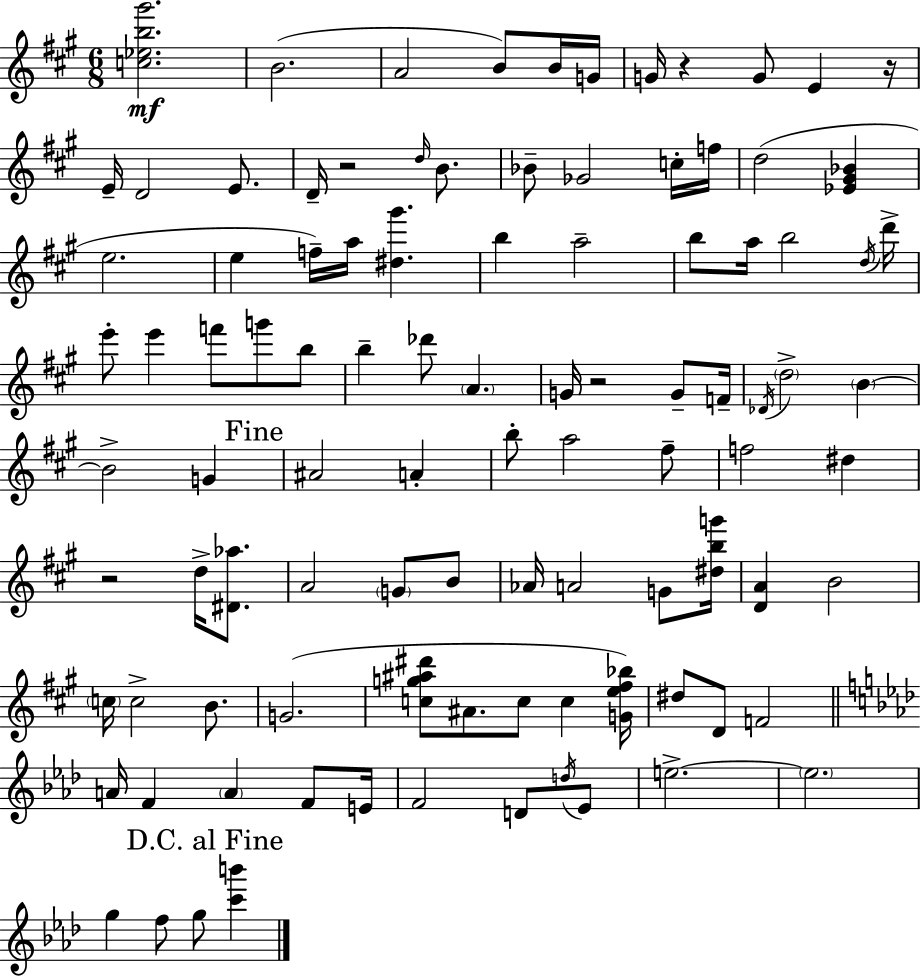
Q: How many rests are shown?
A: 5